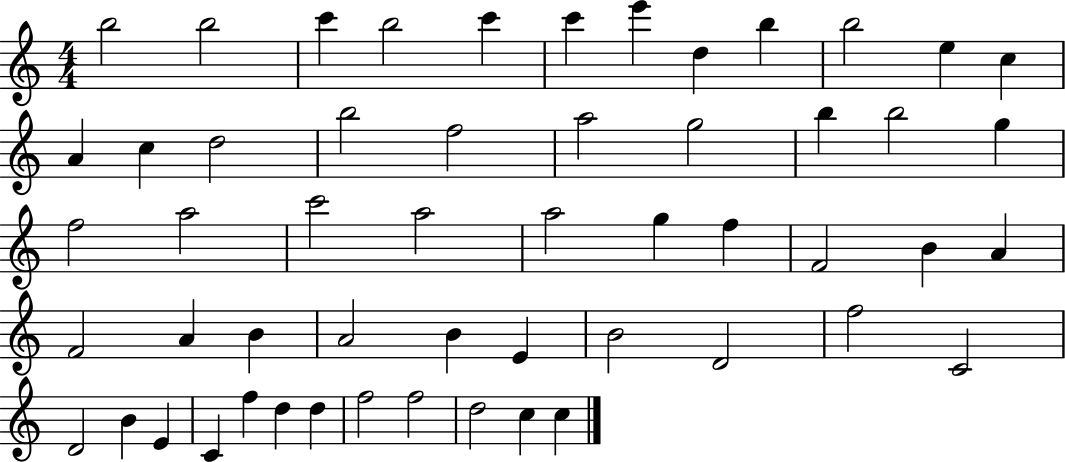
B5/h B5/h C6/q B5/h C6/q C6/q E6/q D5/q B5/q B5/h E5/q C5/q A4/q C5/q D5/h B5/h F5/h A5/h G5/h B5/q B5/h G5/q F5/h A5/h C6/h A5/h A5/h G5/q F5/q F4/h B4/q A4/q F4/h A4/q B4/q A4/h B4/q E4/q B4/h D4/h F5/h C4/h D4/h B4/q E4/q C4/q F5/q D5/q D5/q F5/h F5/h D5/h C5/q C5/q